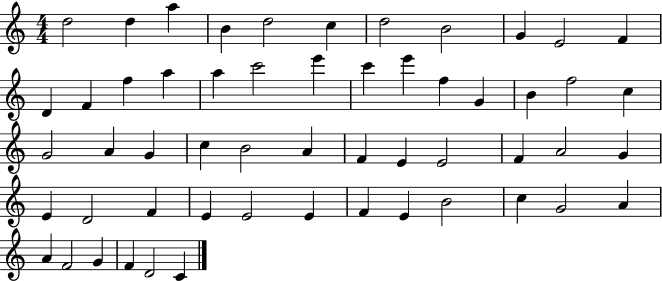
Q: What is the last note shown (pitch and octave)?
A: C4